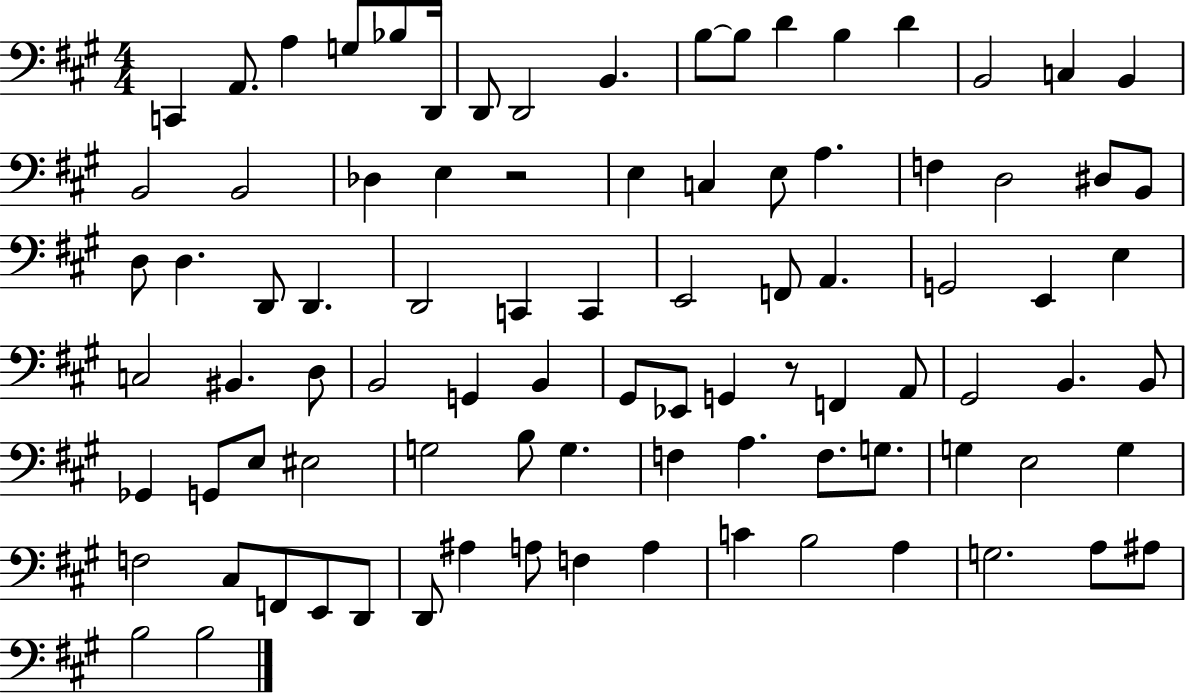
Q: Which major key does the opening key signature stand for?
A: A major